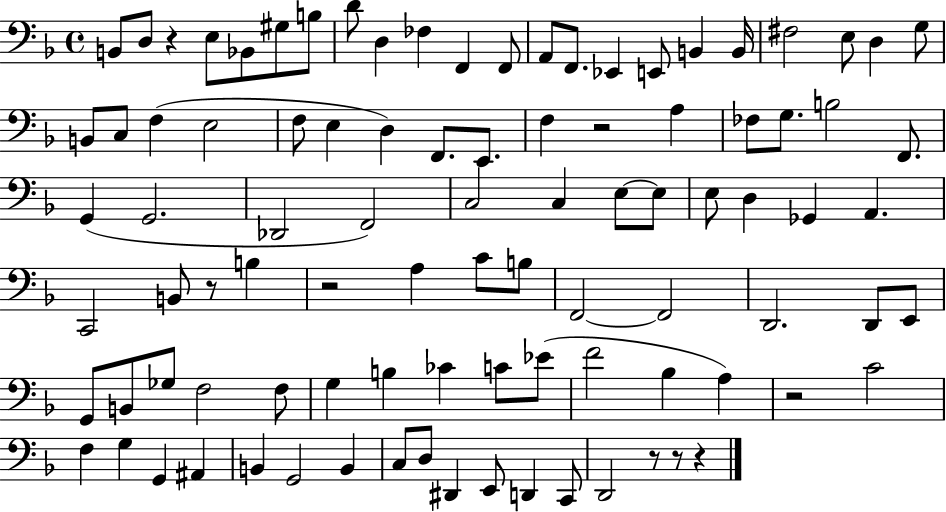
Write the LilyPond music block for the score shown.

{
  \clef bass
  \time 4/4
  \defaultTimeSignature
  \key f \major
  b,8 d8 r4 e8 bes,8 gis8 b8 | d'8 d4 fes4 f,4 f,8 | a,8 f,8. ees,4 e,8 b,4 b,16 | fis2 e8 d4 g8 | \break b,8 c8 f4( e2 | f8 e4 d4) f,8. e,8. | f4 r2 a4 | fes8 g8. b2 f,8. | \break g,4( g,2. | des,2 f,2) | c2 c4 e8~ e8 | e8 d4 ges,4 a,4. | \break c,2 b,8 r8 b4 | r2 a4 c'8 b8 | f,2~ f,2 | d,2. d,8 e,8 | \break g,8 b,8 ges8 f2 f8 | g4 b4 ces'4 c'8 ees'8( | f'2 bes4 a4) | r2 c'2 | \break f4 g4 g,4 ais,4 | b,4 g,2 b,4 | c8 d8 dis,4 e,8 d,4 c,8 | d,2 r8 r8 r4 | \break \bar "|."
}